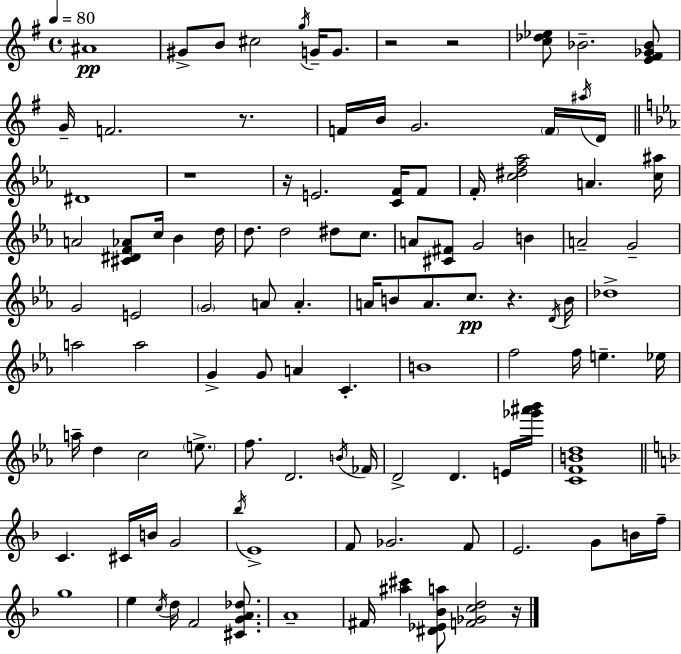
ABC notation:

X:1
T:
M:C
L:1/8
Q:1/4=80
K:Em
!pp!^A8 | !accent!^G B ^c4 {/=g/2} !tenuto!=G/2 =G3/2 | z4 z4 | [c_d_e] !tenuto!_B6 [=EF_G_B] |
!tenuto!G/2 =F6 z3/2 | =F/2 B/2 G6 =F/2 {/^a/2} D/2 ||
K:Eb
^D8 | z8 | z/2 =E6 [CF]/2 F | .F/2 [c^dfa]4 =A3 [c^a]/2 |
=A4 [^C^DF_A] =c/2 B2 =d/2 | d3/2 d4 ^d c3/2 | =A [^C^F] G4 =B2 | !tenuto!=A4 !tenuto!G4 |
G4 =E4 | G4 =A .=A3 | =A/2 =B =A3/2 !pp!c3/2 z3 {/D/2} =B/2 | !accent!_d8 |
=a4 =a4 | !accent!G2 G =A2 .C3 | =B8 | f4 f/2 !tenuto!=e3 _e/2 |
!tenuto!=a/2 d2 c4 !accent!=e3/2 | f3/2 D6 {/=B/2} _F/2 | !accent!D4 D3 =E/2 [_g'^a'b']/2 | [CF=Bd]8 ||
K:Dm
C3 ^C/2 =B/2 G4 | {/b/2} !accent!E8 | F _G6 F | E6 G =B/2 !tenuto!f/2 |
g8 | e2 {/c/2} d/2 F4 [^CGA_d]3/2 | !tenuto!A8 | ^F/2 [^a^c']2 [^D_EB=a] [=F_G=c=d]4 z/2 |]